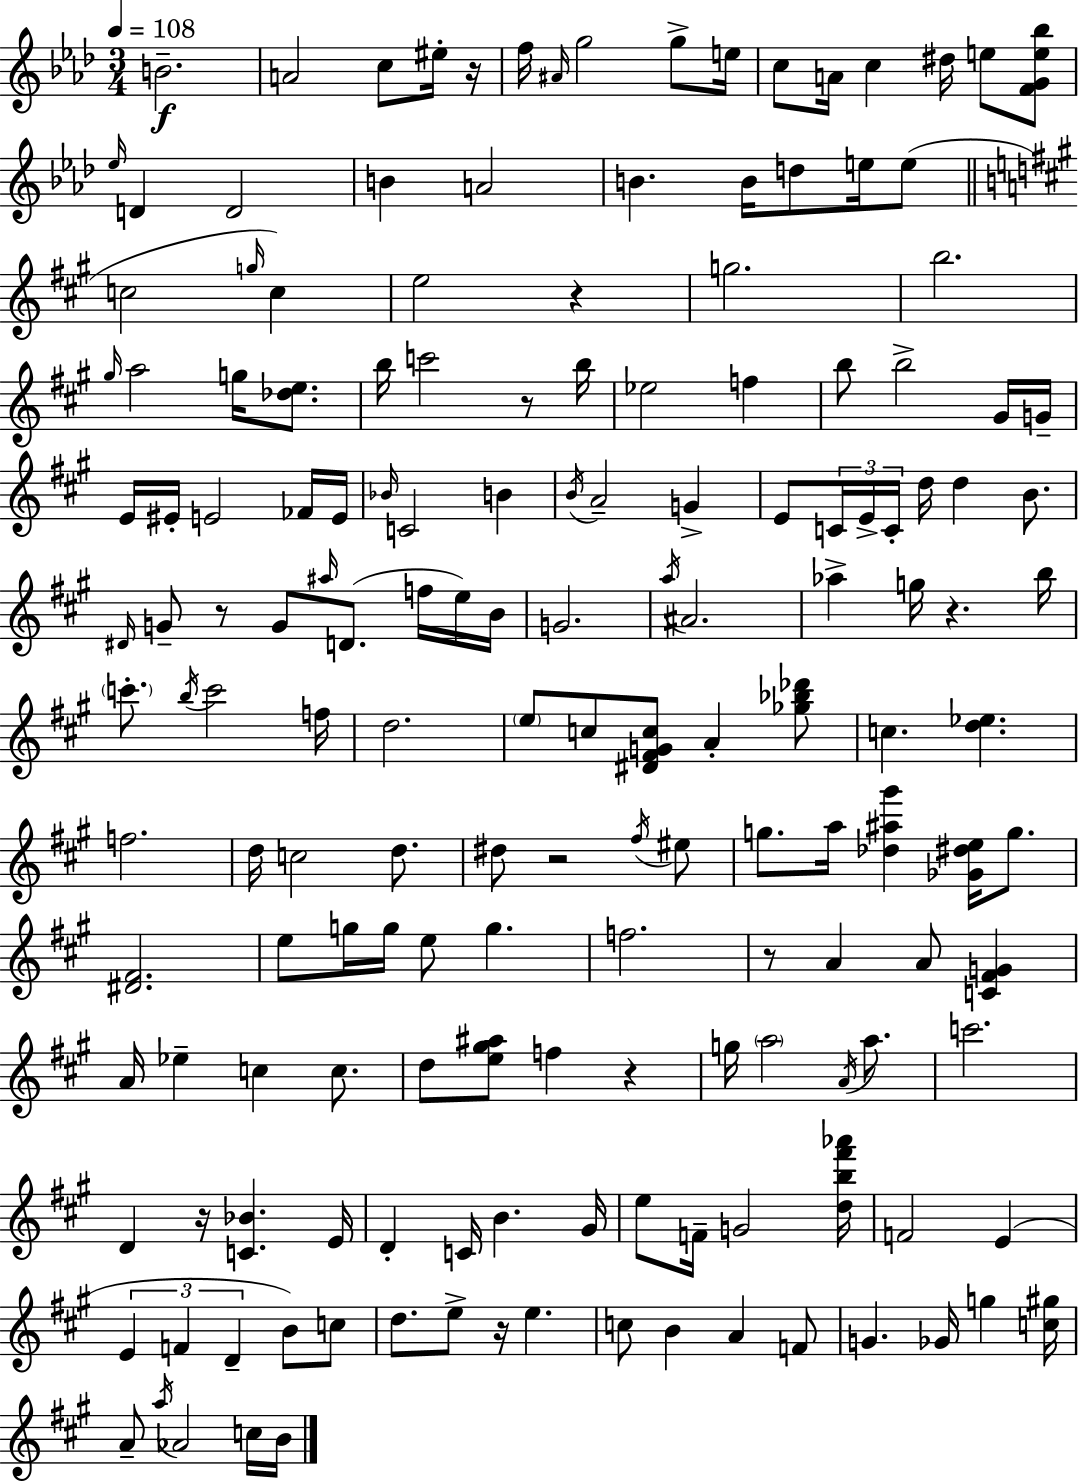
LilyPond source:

{
  \clef treble
  \numericTimeSignature
  \time 3/4
  \key aes \major
  \tempo 4 = 108
  b'2.--\f | a'2 c''8 eis''16-. r16 | f''16 \grace { ais'16 } g''2 g''8-> e''16 | c''8 a'16 c''4 dis''16 e''8 <f' g' e'' bes''>8 | \break \grace { ees''16 } d'4 d'2 | b'4 a'2 | b'4. b'16 d''8 e''16 e''8( | \bar "||" \break \key a \major c''2 \grace { g''16 }) c''4 | e''2 r4 | g''2. | b''2. | \break \grace { gis''16 } a''2 g''16 <des'' e''>8. | b''16 c'''2 r8 b''16 | ees''2 f''4 | b''8 b''2-> gis'16 g'16-- | \break e'16 eis'16-. e'2 fes'16 e'16 | \grace { bes'16 } c'2 b'4 | \acciaccatura { b'16 } a'2-- g'4-> | e'8 \tuplet 3/2 { c'16 e'16-> c'16-. } d''16 d''4 b'8. | \break \grace { dis'16 } g'8-- r8 g'8 \grace { ais''16 } d'8.( f''16 e''16) b'16 | g'2. | \acciaccatura { a''16 } ais'2. | aes''4-> g''16 r4. b''16 | \break \parenthesize c'''8.-. \acciaccatura { b''16 } c'''2 f''16 | d''2. | \parenthesize e''8 c''8 <dis' fis' g' c''>8 a'4-. <ges'' bes'' des'''>8 | c''4. <d'' ees''>4. | \break f''2. | d''16 c''2 d''8. | dis''8 r2 \acciaccatura { fis''16 } eis''8 | g''8. a''16 <des'' ais'' gis'''>4 <ges' dis'' e''>16 g''8. | \break <dis' fis'>2. | e''8 g''16 g''16 e''8 g''4. | f''2. | r8 a'4 a'8 <c' fis' g'>4 | \break a'16 ees''4-- c''4 c''8. | d''8 <e'' gis'' ais''>8 f''4 r4 | g''16 \parenthesize a''2 \acciaccatura { a'16 } a''8. | c'''2. | \break d'4 r16 <c' bes'>4. e'16 | d'4-. c'16 b'4. gis'16 | e''8 f'16-- g'2 <d'' b'' fis''' aes'''>16 | f'2 e'4( | \break \tuplet 3/2 { e'4 f'4 d'4-- } b'8) c''8 | d''8. e''8-> r16 e''4. | c''8 b'4 a'4 f'8 | g'4. ges'16 g''4 <c'' gis''>16 | \break a'8-- \acciaccatura { a''16 } aes'2 c''16 b'16 | \bar "|."
}